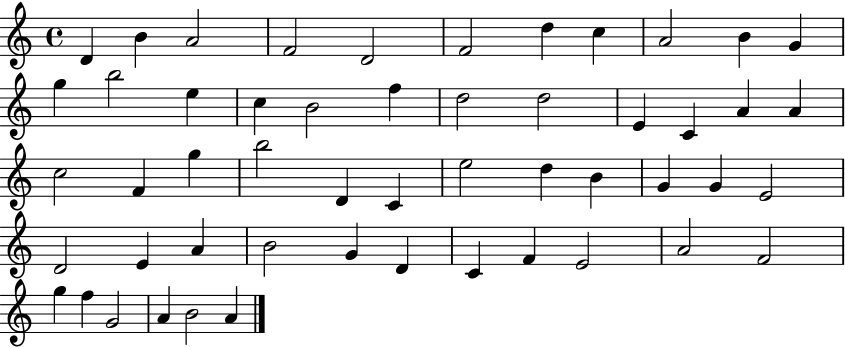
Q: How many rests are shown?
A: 0